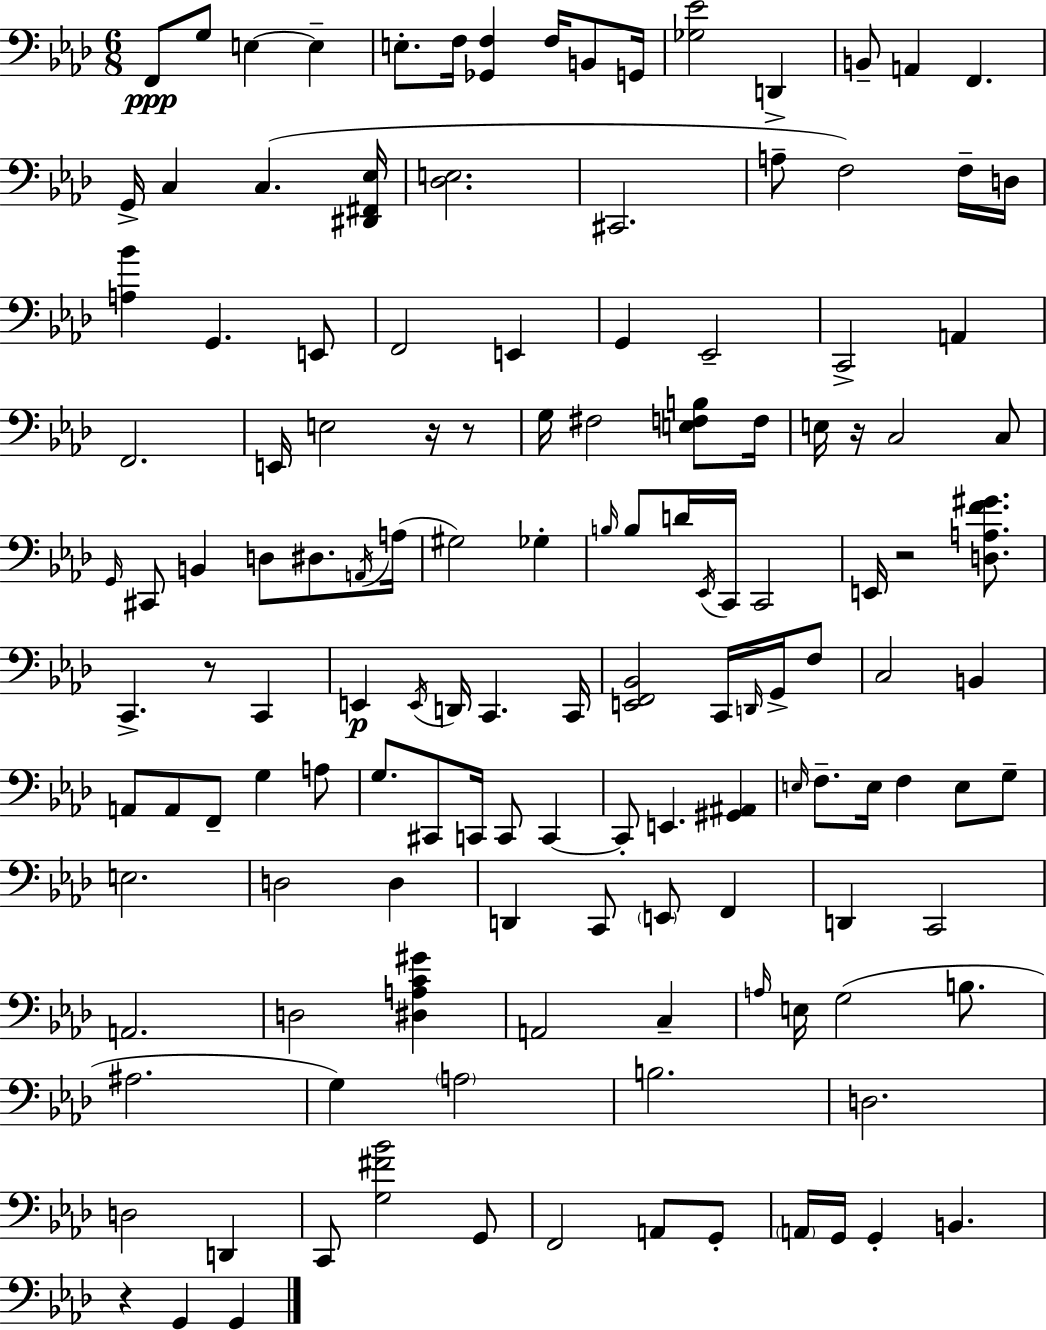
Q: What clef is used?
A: bass